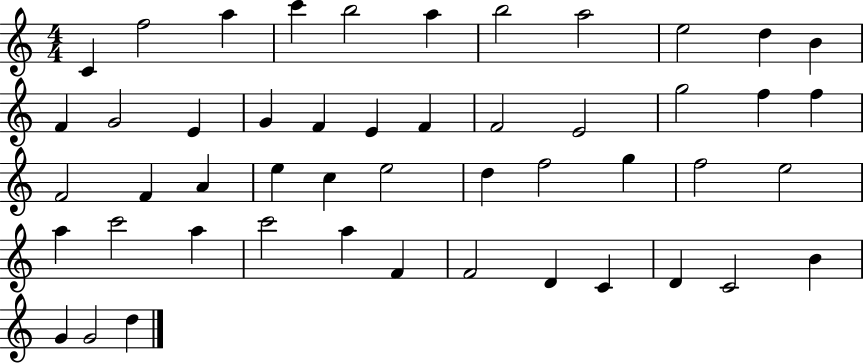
X:1
T:
M:4/4
L:1/8
K:C
C2 f4 a2 | c'2 b4 a2 | b4 a4 | e4 d2 B2 |
F2 G4 E2 | G2 F2 E2 F2 | F4 E4 | g4 f2 f2 |
F4 F2 A2 | e2 c2 e4 | d2 f4 g2 | f4 e4 |
a2 c'4 a2 | c'4 a2 F2 | F4 D2 C2 | D2 C4 B2 |
G2 G4 d2 |]